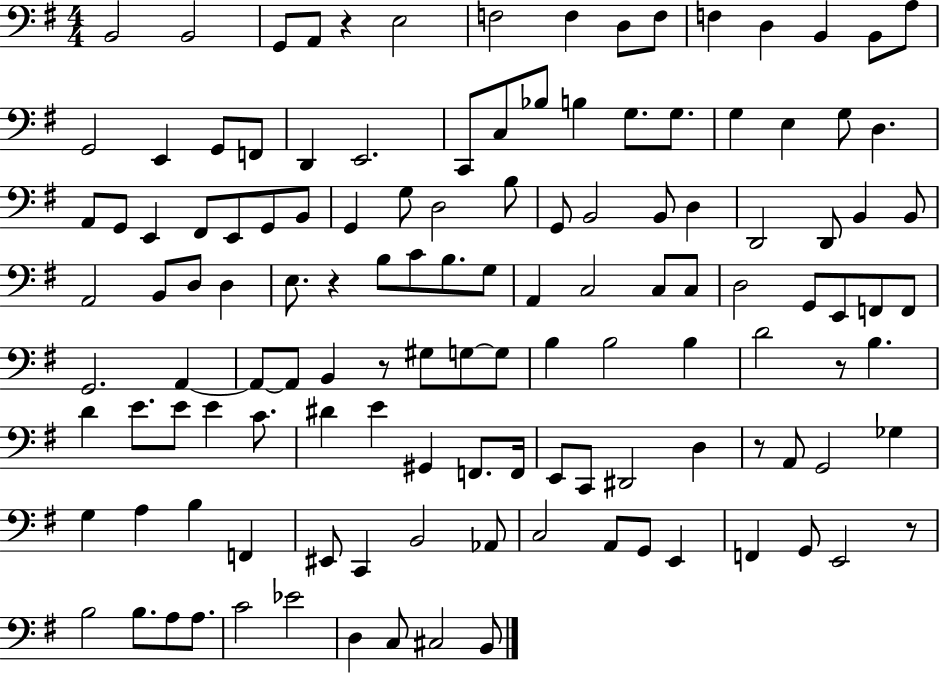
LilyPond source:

{
  \clef bass
  \numericTimeSignature
  \time 4/4
  \key g \major
  b,2 b,2 | g,8 a,8 r4 e2 | f2 f4 d8 f8 | f4 d4 b,4 b,8 a8 | \break g,2 e,4 g,8 f,8 | d,4 e,2. | c,8 c8 bes8 b4 g8. g8. | g4 e4 g8 d4. | \break a,8 g,8 e,4 fis,8 e,8 g,8 b,8 | g,4 g8 d2 b8 | g,8 b,2 b,8 d4 | d,2 d,8 b,4 b,8 | \break a,2 b,8 d8 d4 | e8. r4 b8 c'8 b8. g8 | a,4 c2 c8 c8 | d2 g,8 e,8 f,8 f,8 | \break g,2. a,4~ | a,8~ a,8 b,4 r8 gis8 g8~ g8 | b4 b2 b4 | d'2 r8 b4. | \break d'4 e'8. e'8 e'4 c'8. | dis'4 e'4 gis,4 f,8. f,16 | e,8 c,8 dis,2 d4 | r8 a,8 g,2 ges4 | \break g4 a4 b4 f,4 | eis,8 c,4 b,2 aes,8 | c2 a,8 g,8 e,4 | f,4 g,8 e,2 r8 | \break b2 b8. a8 a8. | c'2 ees'2 | d4 c8 cis2 b,8 | \bar "|."
}